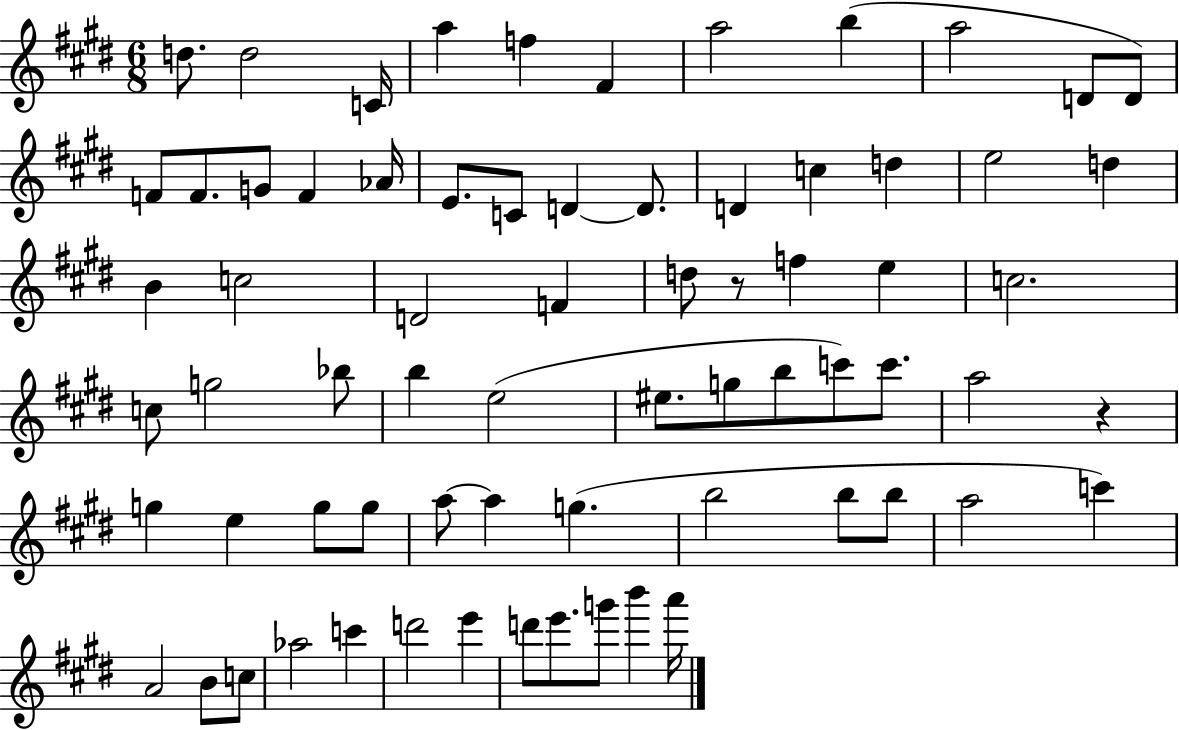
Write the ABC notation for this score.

X:1
T:
M:6/8
L:1/8
K:E
=d3/2 =d4 =C/2 | a2 =f2 ^F2 | a4 (b2 | a4 =D =D) |
=F =F3/2 =G =F2 _A/2 | E3/2 =C =D2- =D3/2 | =D2 =c2 =d2 | e4 =d2 |
B2 =c4 | =D4 =F2 | =d z =f2 e2 | =c6 |
=c =g4 _b | b2 (e4 | ^e3/2 =g b =c') =c'3/2 | a4 z2 |
=g2 e2 =g =g | a- a2 (=g3 | b4 b b | a4 =c'2) |
A4 B =c | _a4 =c'2 | =d'4 e'2 | =d' e'3/2 =g' b'2 a'/2 |]